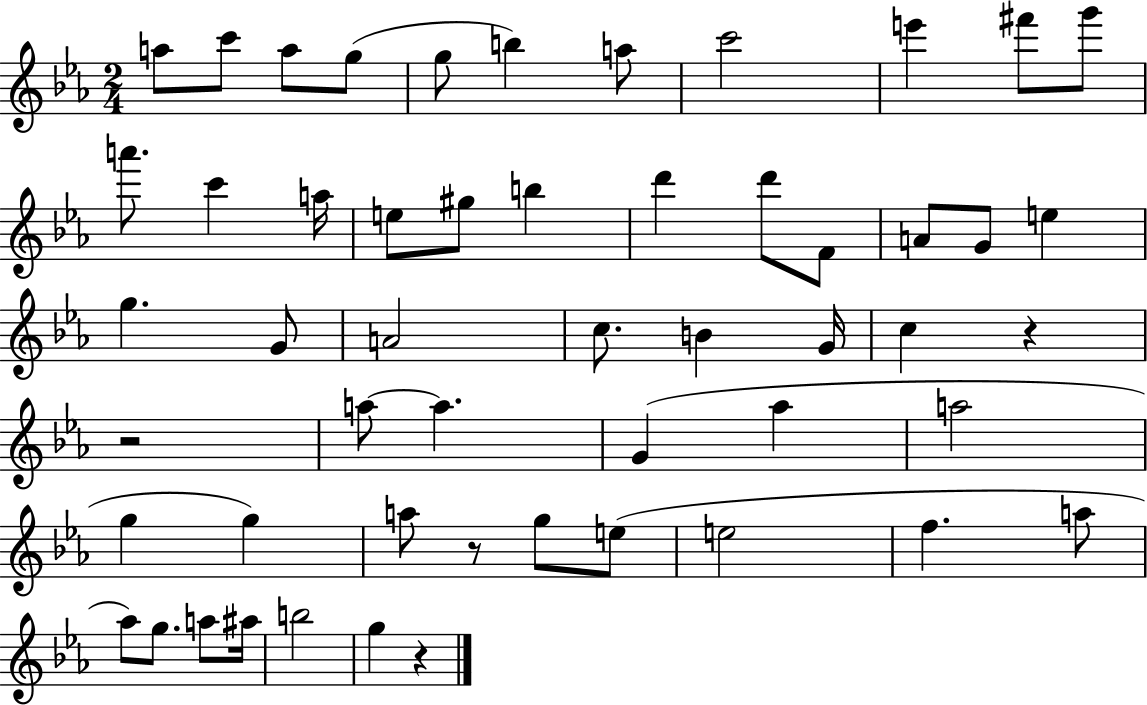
X:1
T:
M:2/4
L:1/8
K:Eb
=a c' =a (g | g =b2) =a | c'4 | =e'2 ^f' g' |
=a'3/2 c'2 =a/2 | =e ^g =b2 | d'2 d' F | =A G =e2 |
g3 G | =A4 | c3/2 =B2 G/2 | c2 z2 |
z4 | =a- =a3 | (G2 a2 | =a4 |
g2 g2) | =a z g (=e | =e4 | f3 =a |
a) g3/2 =a ^a/2 | =b4 | g2 z2 |]